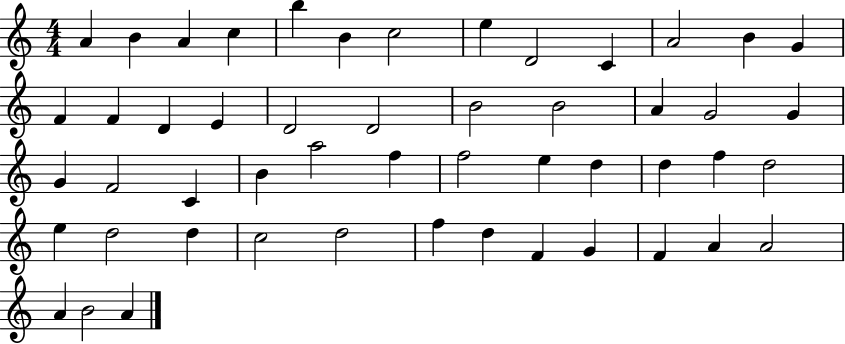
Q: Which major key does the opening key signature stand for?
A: C major